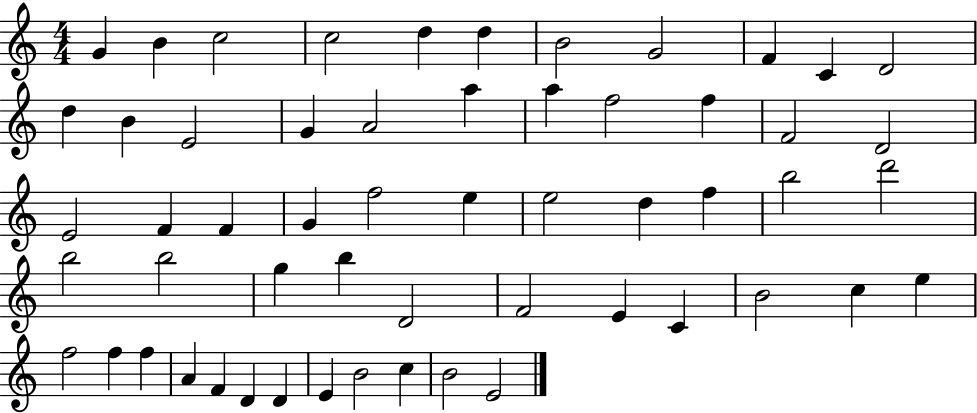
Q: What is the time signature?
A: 4/4